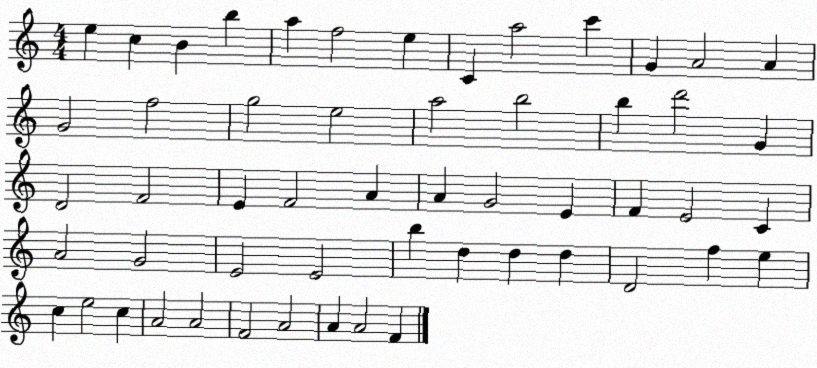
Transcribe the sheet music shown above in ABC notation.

X:1
T:
M:4/4
L:1/8
K:C
e2 c2 B2 b2 | a2 f4 e2 | C2 a4 c'2 | G2 A4 A2 |
G4 f4 | g4 e4 | a4 b4 | b2 d'4 G2 |
D4 F4 | E2 F4 A2 | A2 G4 E2 | F2 E4 C2 |
A4 G4 | E4 E4 | b2 d2 d2 d2 | D4 f2 e2 |
c2 e4 c2 | A4 A4 | F4 A4 | A2 A4 F2 |]